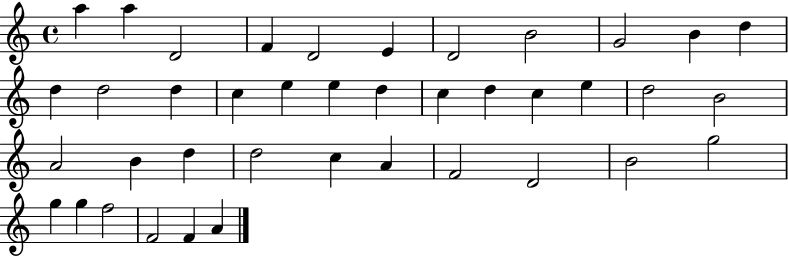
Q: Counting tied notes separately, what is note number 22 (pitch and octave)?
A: E5